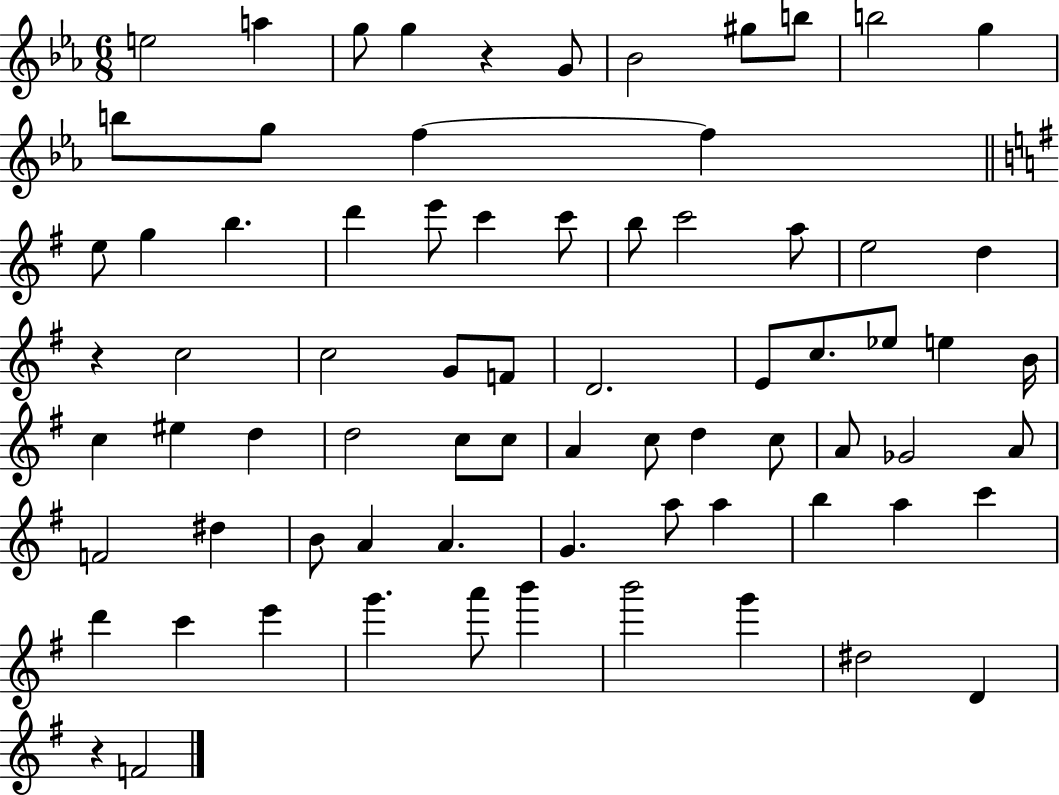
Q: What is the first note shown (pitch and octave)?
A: E5